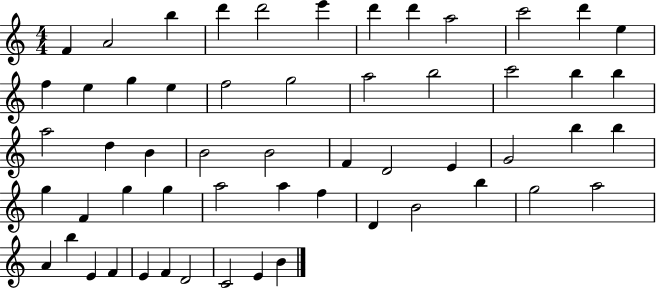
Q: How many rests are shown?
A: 0